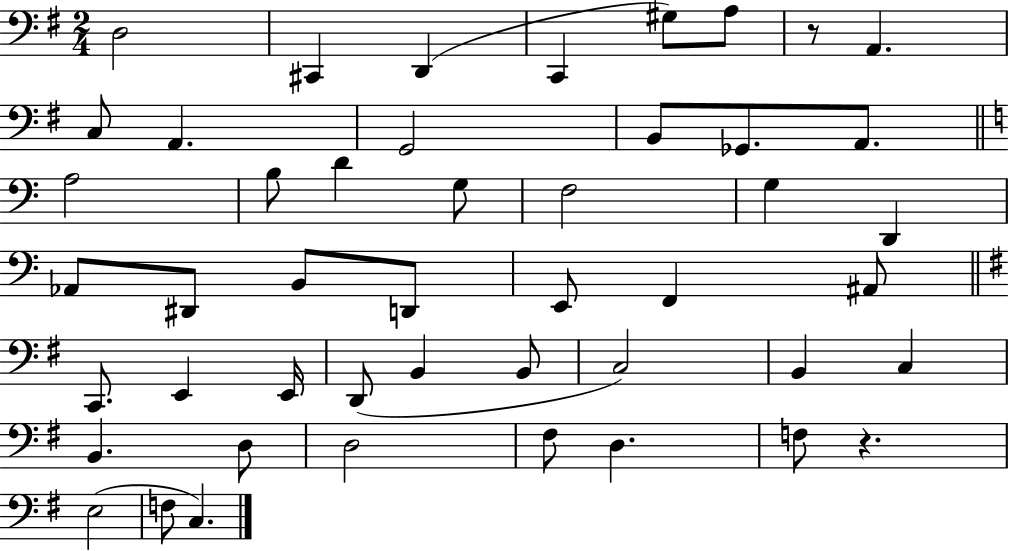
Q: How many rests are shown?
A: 2